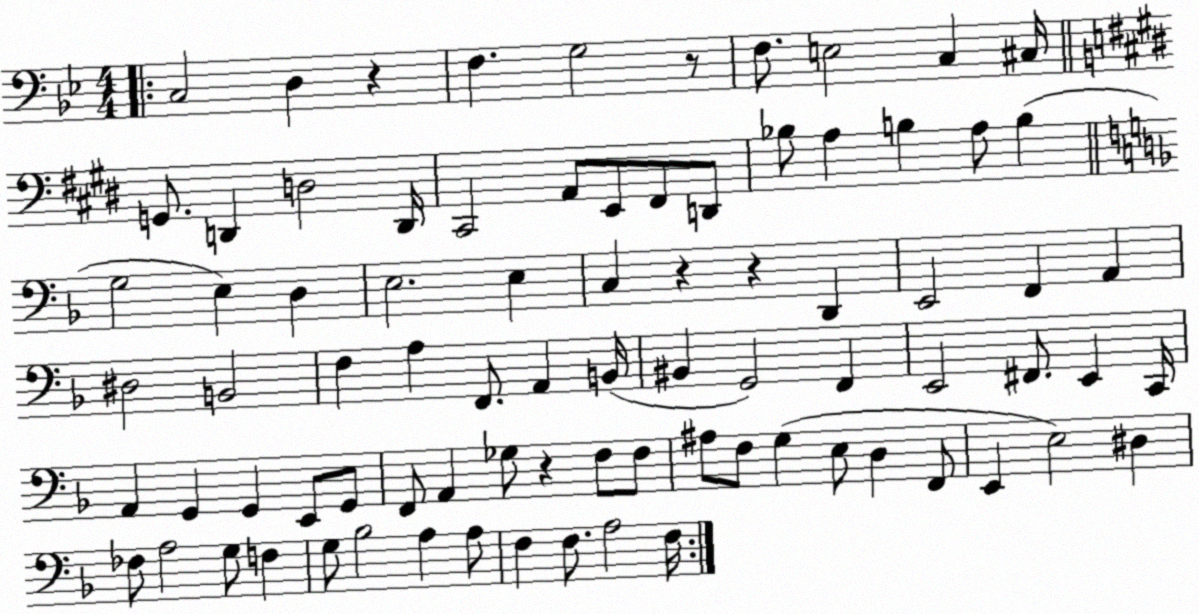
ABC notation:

X:1
T:
M:4/4
L:1/8
K:Bb clef=bass
|: C,4 D,2 z2 | F,3 G,4 z | F,3/2 =E,4 C,2 ^C,/2 ||
K:E clef=bass
=G,,3/2 =D,,2 =D,4 =D,,/2 | C,,4 A,, E,, F,, =D,, | _B, A,2 =B,2 A, (=B,2 ||
K:F clef=bass
G,4 E,2) D,2 | E,6 E,2 | C,2 z2 z2 D,,2 | E,,4 F,,2 A,,2 |
^D,4 =B,,4 | F,2 A,2 F,,3/2 A,,2 (=B,,/2 | ^B,,2 G,,4) F,,2 | E,,4 ^F,,3/2 E,,2 C,,/2 |
A,,2 G,,2 G,,2 E,, G,, | F,, A,,2 _G, z2 F, F, | ^A, F, (G,2 E, D,2 F,, | E,,2 E,4) ^D,2 |
_F, A,4 G, =F,2 | G, B,4 A,2 A, | F,2 F,3/2 A,4 F,/2 :|